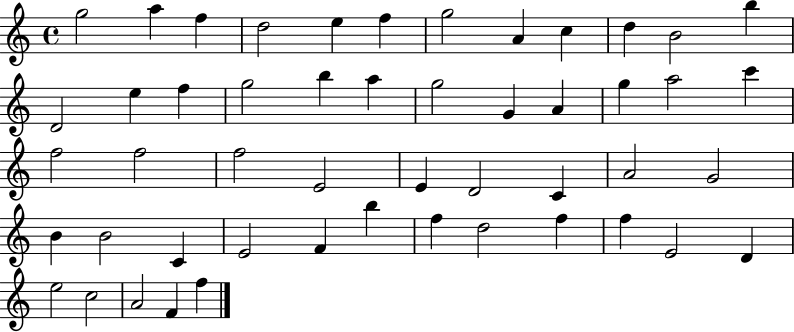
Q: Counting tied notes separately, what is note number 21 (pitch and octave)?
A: A4